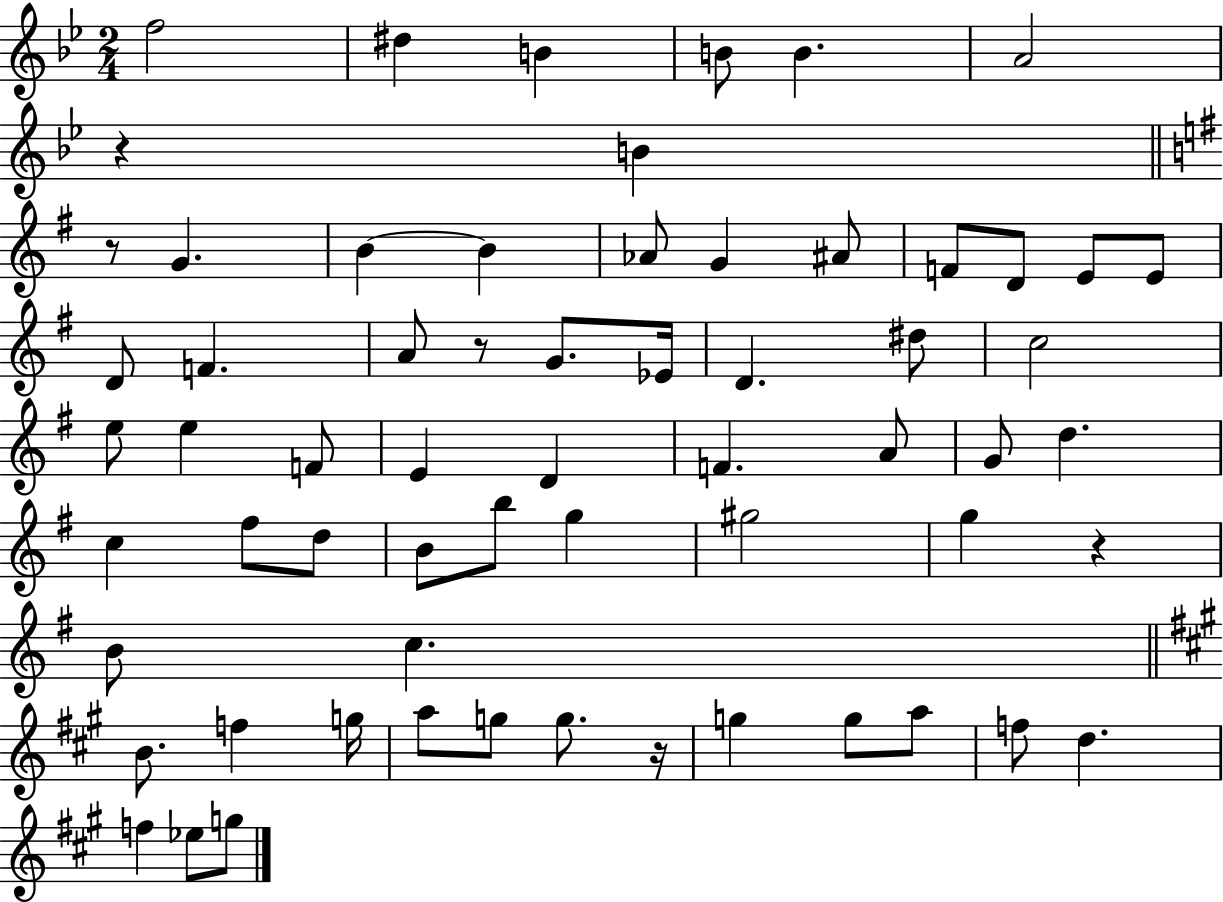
X:1
T:
M:2/4
L:1/8
K:Bb
f4 | ^d2 =B2 | =B =B3 | A4 |
z2 =B2 ||
K:G
z G3 | B2- B2 | _A G2 ^A | =F D E E |
D =F3 | A z G3/2 _E/2 | D3 ^d | c4 |
e e2 =F | E2 D2 | =F3 A | G d3 |
c2 f d | B b g2 | ^g4 | g2 z2 |
B c3 ||
K:A
B3/2 =f2 =g/2 | a =g =g3/2 z/2 | =g2 =g a | =f d3 |
=f2 _e =g |]